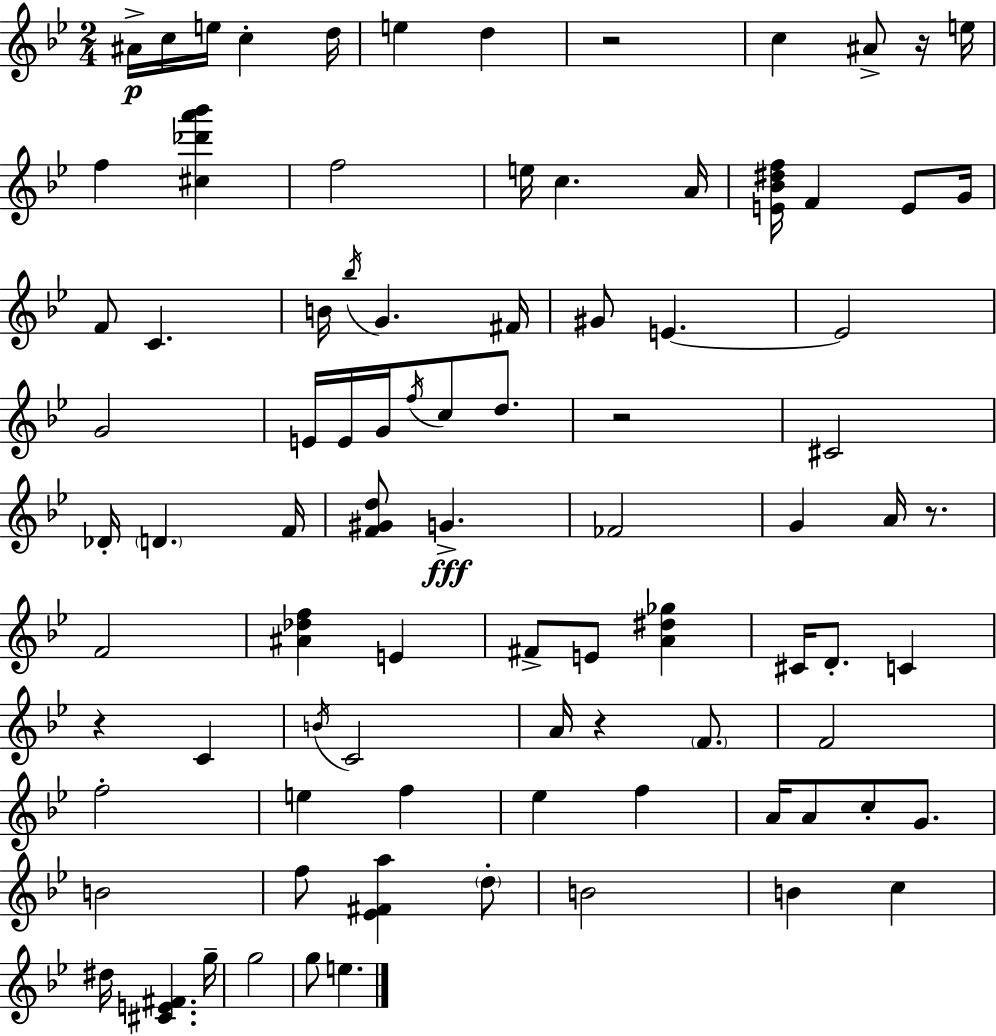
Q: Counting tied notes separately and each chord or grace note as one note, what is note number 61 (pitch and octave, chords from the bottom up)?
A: F5